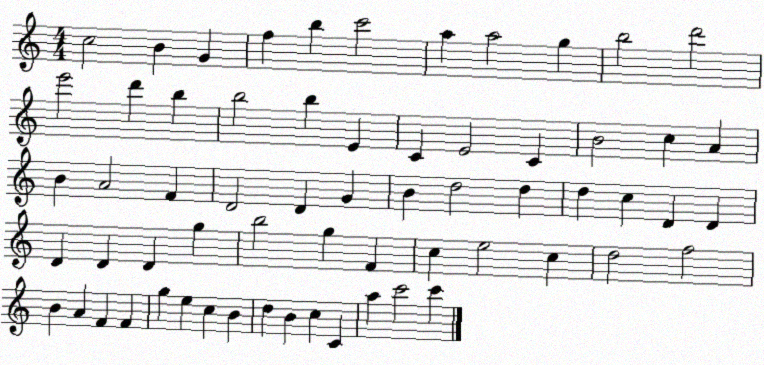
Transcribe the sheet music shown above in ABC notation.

X:1
T:
M:4/4
L:1/8
K:C
c4 B2 G2 | f2 b2 c'4 | a2 a4 g2 | b4 d'4 |
e'4 d'2 b2 | b4 b2 E2 | C2 E4 C2 | B4 c2 A2 |
B2 A4 F2 | D4 D2 G2 | B2 d4 d2 | d2 c2 D2 D2 |
D2 D2 D2 g2 | b4 g2 F2 | c2 e4 c2 | d4 f4 |
B2 A2 F2 F2 | g2 e2 c2 B2 | d2 B2 c2 C2 | a2 c'4 c'2 |]